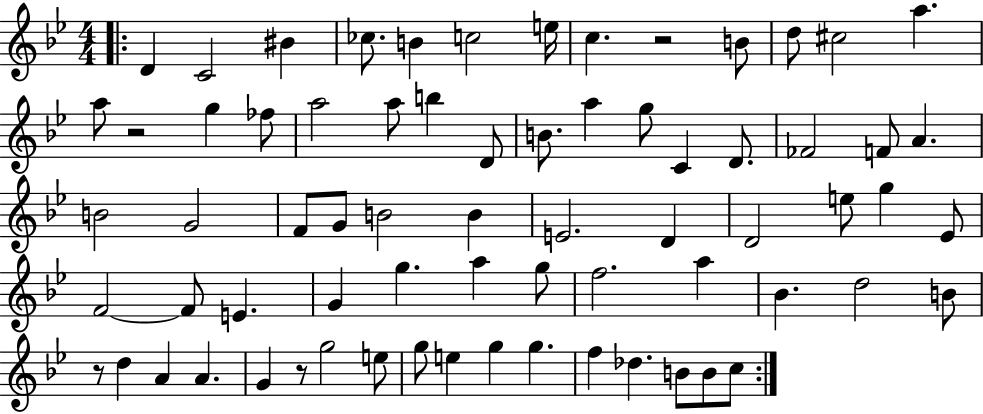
{
  \clef treble
  \numericTimeSignature
  \time 4/4
  \key bes \major
  \repeat volta 2 { \bar ".|:" d'4 c'2 bis'4 | ces''8. b'4 c''2 e''16 | c''4. r2 b'8 | d''8 cis''2 a''4. | \break a''8 r2 g''4 fes''8 | a''2 a''8 b''4 d'8 | b'8. a''4 g''8 c'4 d'8. | fes'2 f'8 a'4. | \break b'2 g'2 | f'8 g'8 b'2 b'4 | e'2. d'4 | d'2 e''8 g''4 ees'8 | \break f'2~ f'8 e'4. | g'4 g''4. a''4 g''8 | f''2. a''4 | bes'4. d''2 b'8 | \break r8 d''4 a'4 a'4. | g'4 r8 g''2 e''8 | g''8 e''4 g''4 g''4. | f''4 des''4. b'8 b'8 c''8 | \break }
}